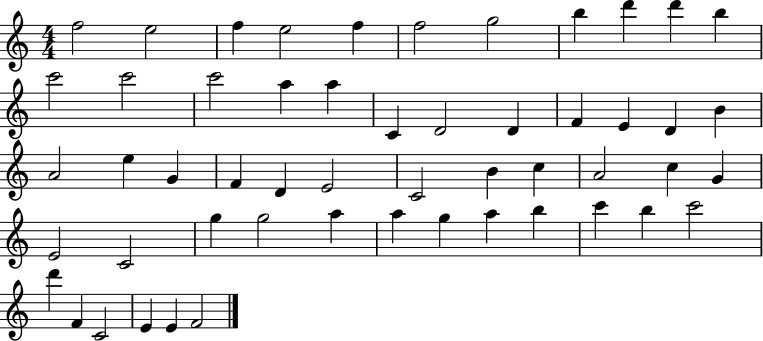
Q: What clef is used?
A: treble